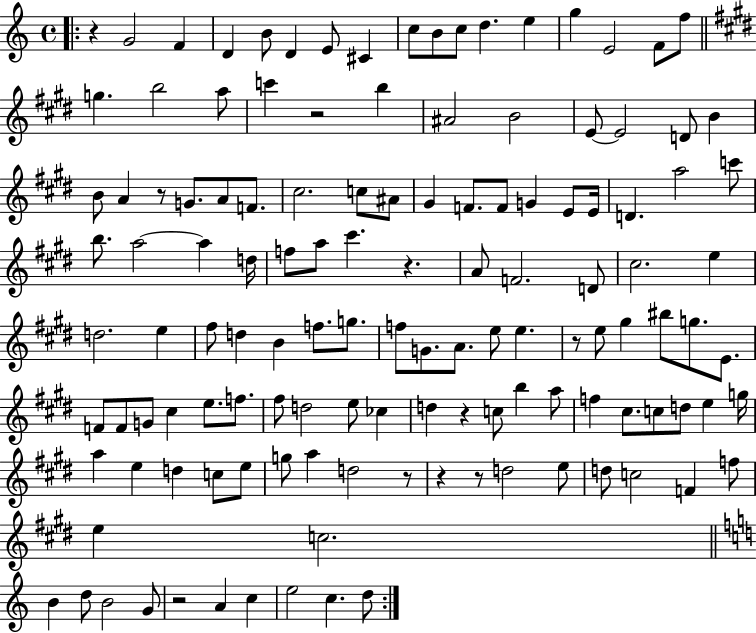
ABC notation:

X:1
T:
M:C
L:1/8
K:C
|: z2 G4 F2 | D2 B D2 E ^C2 | c B c d3 e2 | g2 E4 F f ||
K:E
=g3 b4 a | =c'2 z4 b2 | ^A4 B4 | E- E4 =D B2 |
B A2 z =G3/2 A =F3/2 | c6 =c ^A | G2 =F3/2 =F =G2 E E/2 | =D3 a4 =c' |
b3/2 a4- a2 =d/2 | =f a c'3 z3 | A =F6 =D | c6 e2 |
=d6 e2 | f =d2 B2 =f3/2 =g3/2 | =f =G3/2 A3/2 e e3 | z e g2 ^b =g3/2 E3/2 |
=F =F =G c2 e3/2 =f3/2 | f =d4 e _c2 | =d2 z2 =c b2 a | =f2 c3/2 =c =d e2 =g/2 |
a2 e2 =d2 =c e | =g a2 =d4 z | z2 z =d4 e | =d =c4 =F2 =f |
e2 =c6 ||
K:C
B2 d B4 G | z4 A2 c2 | e4 c3 d :|